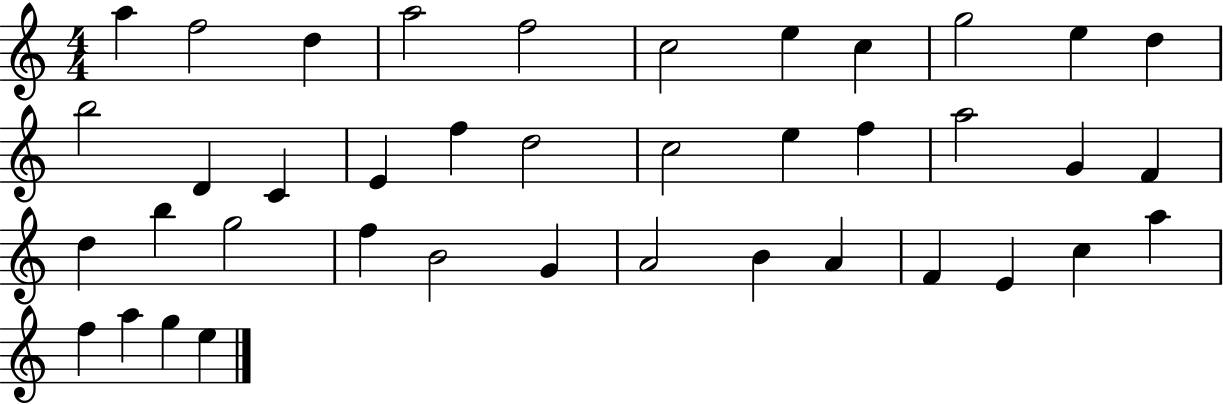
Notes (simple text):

A5/q F5/h D5/q A5/h F5/h C5/h E5/q C5/q G5/h E5/q D5/q B5/h D4/q C4/q E4/q F5/q D5/h C5/h E5/q F5/q A5/h G4/q F4/q D5/q B5/q G5/h F5/q B4/h G4/q A4/h B4/q A4/q F4/q E4/q C5/q A5/q F5/q A5/q G5/q E5/q